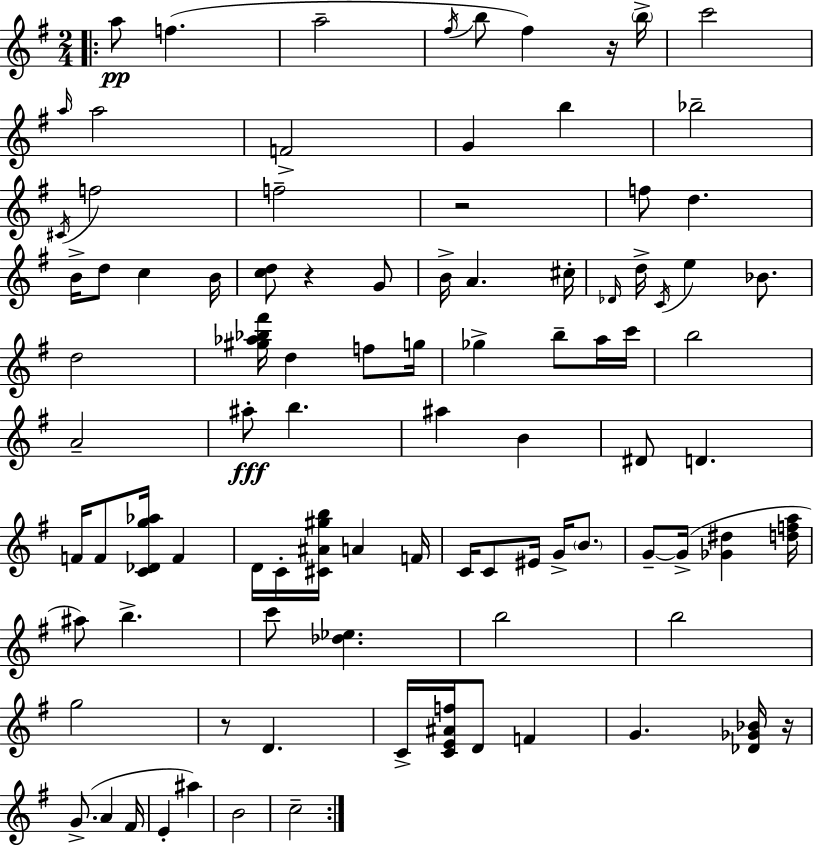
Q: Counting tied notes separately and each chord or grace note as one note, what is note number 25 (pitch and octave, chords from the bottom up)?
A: G4